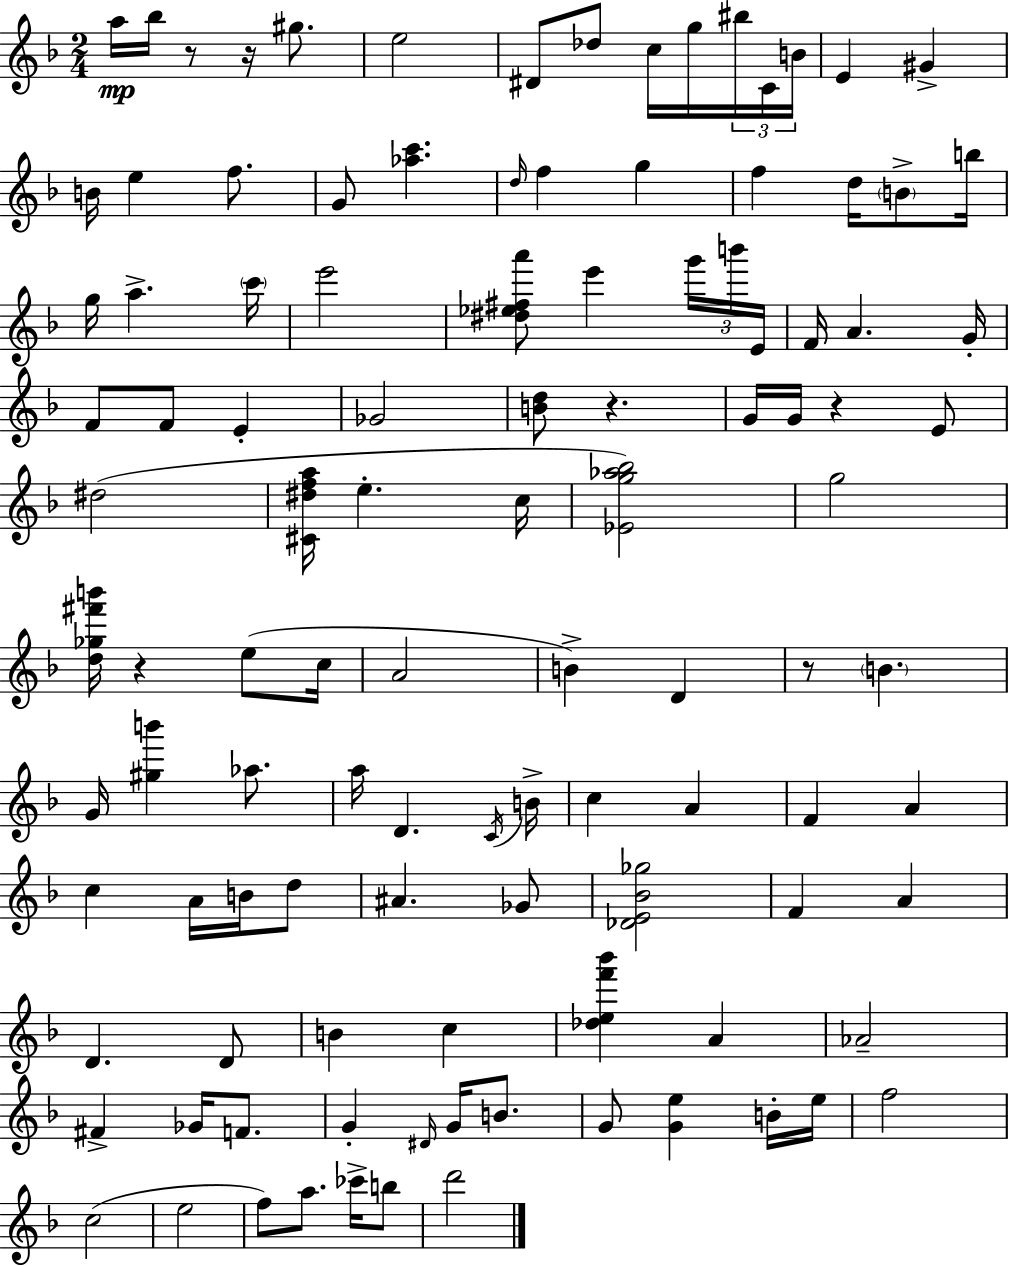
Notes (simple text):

A5/s Bb5/s R/e R/s G#5/e. E5/h D#4/e Db5/e C5/s G5/s 3(B#5/s C4/s B4/s) E4/q G#4/q B4/s E5/q F5/e. G4/e [Ab5,C6]/q. {D5/s} F5/q G5/q F5/q D5/s B4/e B5/s G5/s A5/q. C6/s E6/h [D#5,Eb5,F#5,A6]/e E6/q 3(G6/s B6/s E4/s) F4/s A4/q. G4/s F4/e F4/e E4/q Gb4/h [B4,D5]/e R/q. G4/s G4/s R/q E4/e D#5/h [C#4,D#5,F5,A5]/s E5/q. C5/s [Eb4,G5,Ab5,Bb5]/h G5/h [D5,Gb5,F#6,B6]/s R/q E5/e C5/s A4/h B4/q D4/q R/e B4/q. G4/s [G#5,B6]/q Ab5/e. A5/s D4/q. {C4/s} B4/s C5/q A4/q F4/q A4/q C5/q A4/s B4/s D5/e A#4/q. Gb4/e [Db4,E4,Bb4,Gb5]/h F4/q A4/q D4/q. D4/e B4/q C5/q [Db5,E5,F6,Bb6]/q A4/q Ab4/h F#4/q Gb4/s F4/e. G4/q {D#4/s} G4/s B4/e. G4/e [G4,E5]/q B4/s E5/s F5/h C5/h E5/h F5/e A5/e. Cb6/s B5/e D6/h